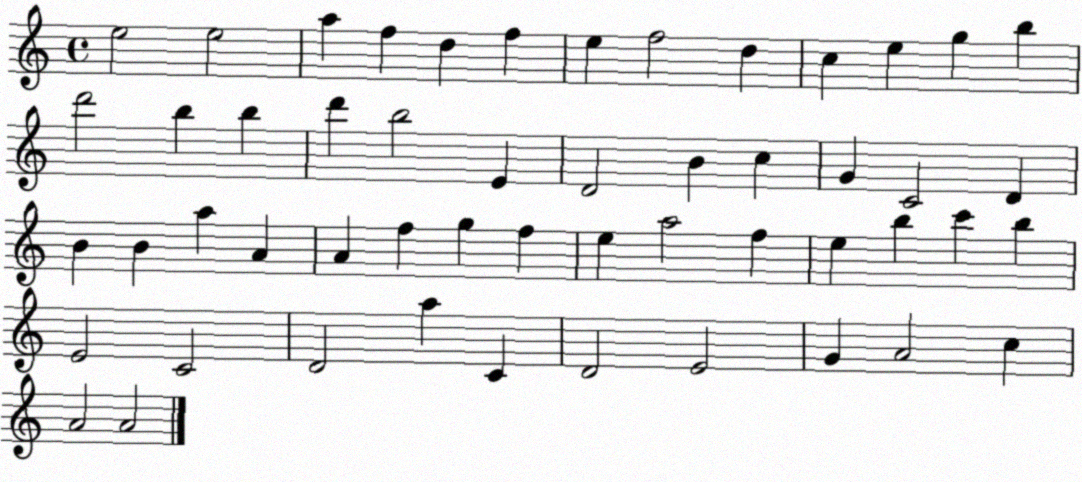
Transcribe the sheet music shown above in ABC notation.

X:1
T:
M:C
L:1/8
K:C
e4 e4 | a2 f2 d2 f2 | e2 f4 d2 | c2 e2 g2 b2 |
d'4 b2 b2 | d'2 b4 E2 | D4 B2 c2 | G2 C4 D2 |
B2 B2 a2 A2 | A2 f2 g2 f2 | e2 a4 f2 | e2 b2 c'2 b2 |
E4 C4 | D4 a2 C2 | D4 E4 | G2 A4 c2 |
A4 A4 |]